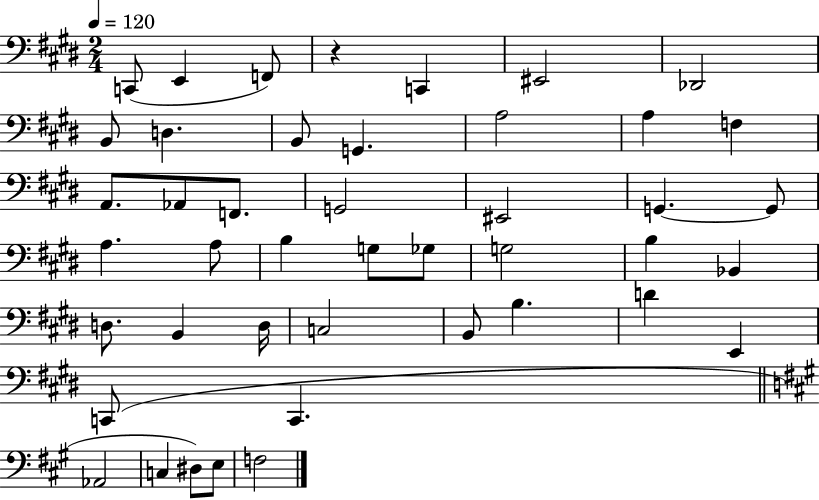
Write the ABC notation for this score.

X:1
T:
M:2/4
L:1/8
Q:1/4=120
K:E clef=bass
(=C,, E,,2 =F,,) | z2 =C,,2 | ^E,,4 | _D,,4 |
B,, =D,3 | B,, =G,,3 | A,4 | A,2 =F,2 |
A,,3/2 _A,, =F,,3/2 | =G,,4 | ^E,,4 | =G,,3- =G,, |
A,3 A, | B,2 =G, _G, | =G,4 | B,2 _B,,2 |
=D,3/2 B,,2 =D,/2 | =C,4 | B,, B,3 | =D2 E,,2 |
(=C,, =C,,3 ||
K:A clef=bass
_A,,4 | =C,2 ^D,) E, | =F,4 |]